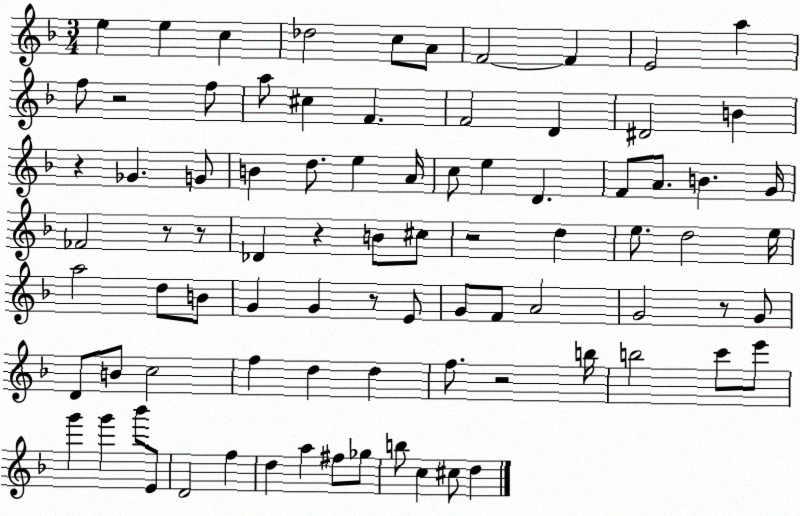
X:1
T:
M:3/4
L:1/8
K:F
e2 e2 c2 | _d4 c A | F4- F2 | E4 a2 |
f z4 f | a ^c2 F3 | F4 D2 | ^D4 =B2 |
z2 _G3 =G | =B2 d3/2 e2 A/2 | c e2 D3 | F A3/2 =B3 G/2 |
_F4 z z | _D2 z2 =B ^c | z4 d2 | e3/2 d4 e/2 |
a4 d =B | G2 G2 z E | G F A4 | G4 z G |
D =B c4 | f2 d2 d2 | f3/2 z4 =b/2 | =b4 c' e' |
g'2 g'2 b' E | D4 f2 | d2 a2 ^f _g | =b c2 ^c d2 |]